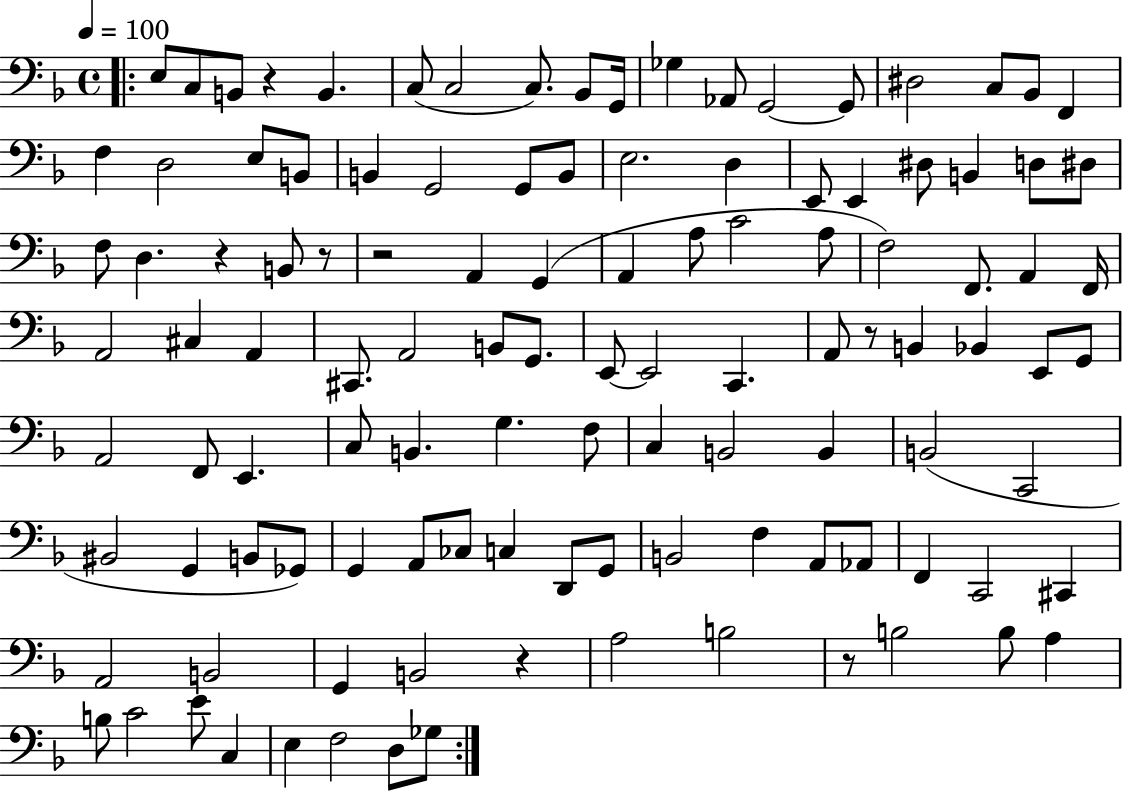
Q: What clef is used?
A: bass